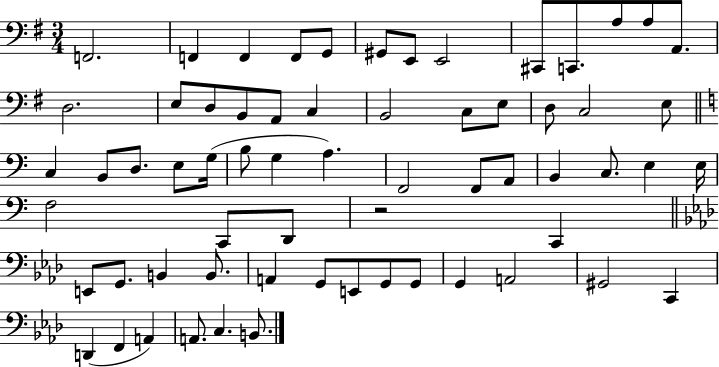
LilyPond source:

{
  \clef bass
  \numericTimeSignature
  \time 3/4
  \key g \major
  f,2. | f,4 f,4 f,8 g,8 | gis,8 e,8 e,2 | cis,8 c,8. a8 a8 a,8. | \break d2. | e8 d8 b,8 a,8 c4 | b,2 c8 e8 | d8 c2 e8 | \break \bar "||" \break \key c \major c4 b,8 d8. e8 g16( | b8 g4 a4.) | f,2 f,8 a,8 | b,4 c8. e4 e16 | \break f2 c,8 d,8 | r2 c,4 | \bar "||" \break \key aes \major e,8 g,8. b,4 b,8. | a,4 g,8 e,8 g,8 g,8 | g,4 a,2 | gis,2 c,4 | \break d,4( f,4 a,4) | a,8. c4. b,8. | \bar "|."
}